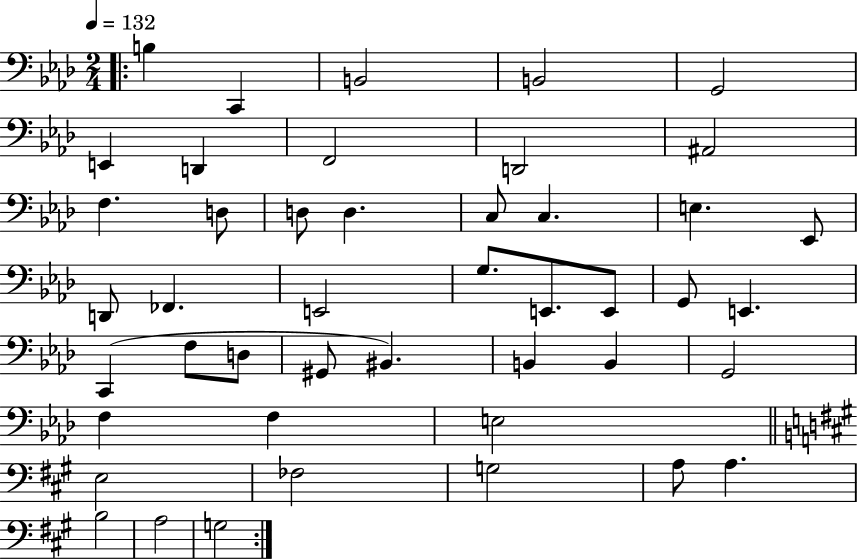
{
  \clef bass
  \numericTimeSignature
  \time 2/4
  \key aes \major
  \tempo 4 = 132
  \repeat volta 2 { \bar ".|:" b4 c,4 | b,2 | b,2 | g,2 | \break e,4 d,4 | f,2 | d,2 | ais,2 | \break f4. d8 | d8 d4. | c8 c4. | e4. ees,8 | \break d,8 fes,4. | e,2 | g8. e,8. e,8 | g,8 e,4. | \break c,4( f8 d8 | gis,8 bis,4.) | b,4 b,4 | g,2 | \break f4 f4 | e2 | \bar "||" \break \key a \major e2 | fes2 | g2 | a8 a4. | \break b2 | a2 | g2 | }
}